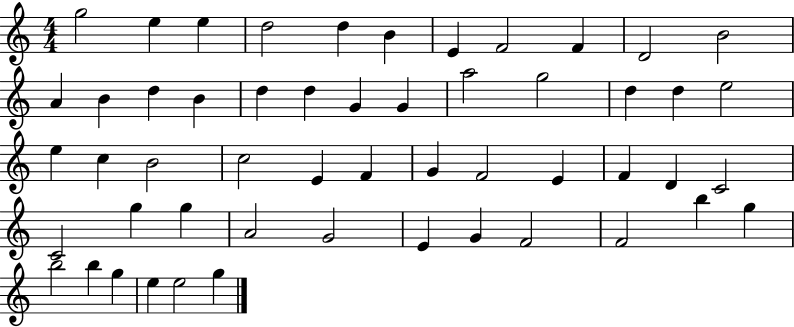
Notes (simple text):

G5/h E5/q E5/q D5/h D5/q B4/q E4/q F4/h F4/q D4/h B4/h A4/q B4/q D5/q B4/q D5/q D5/q G4/q G4/q A5/h G5/h D5/q D5/q E5/h E5/q C5/q B4/h C5/h E4/q F4/q G4/q F4/h E4/q F4/q D4/q C4/h C4/h G5/q G5/q A4/h G4/h E4/q G4/q F4/h F4/h B5/q G5/q B5/h B5/q G5/q E5/q E5/h G5/q